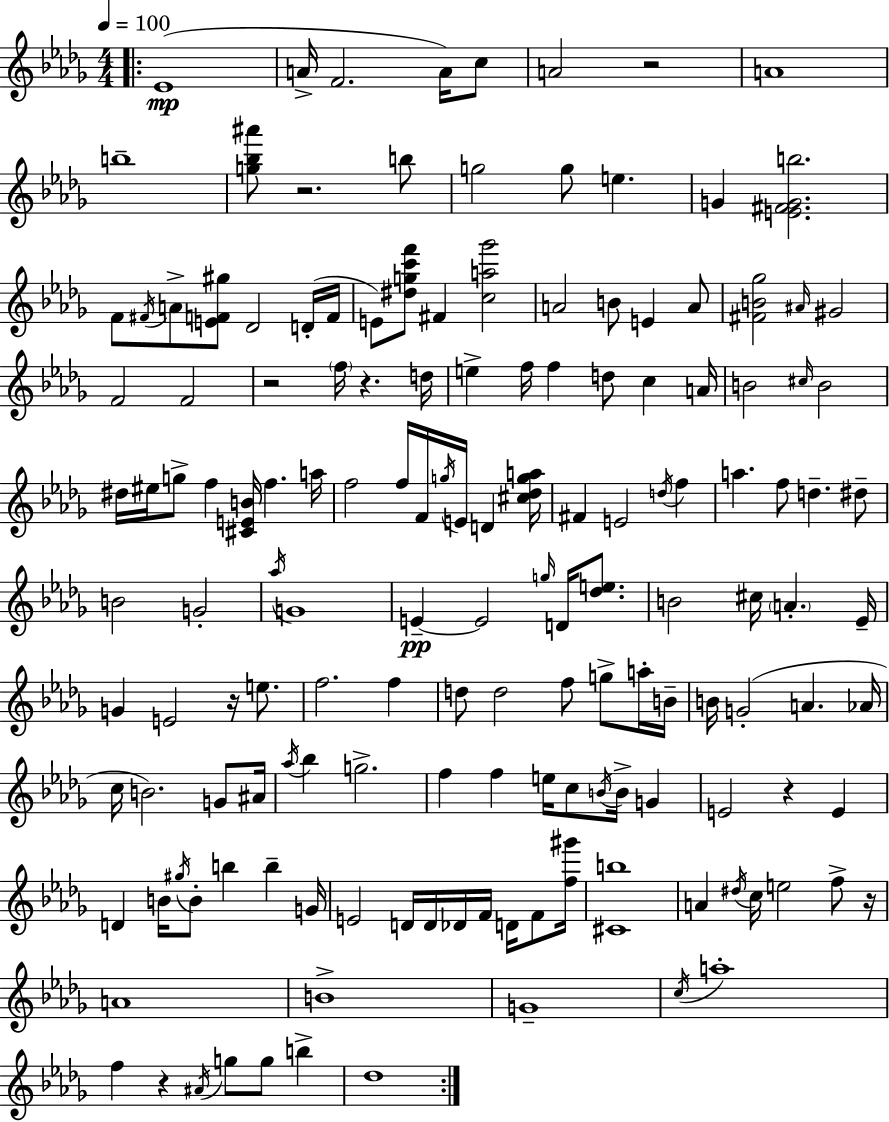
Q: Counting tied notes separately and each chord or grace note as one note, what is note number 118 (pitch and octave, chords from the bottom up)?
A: B5